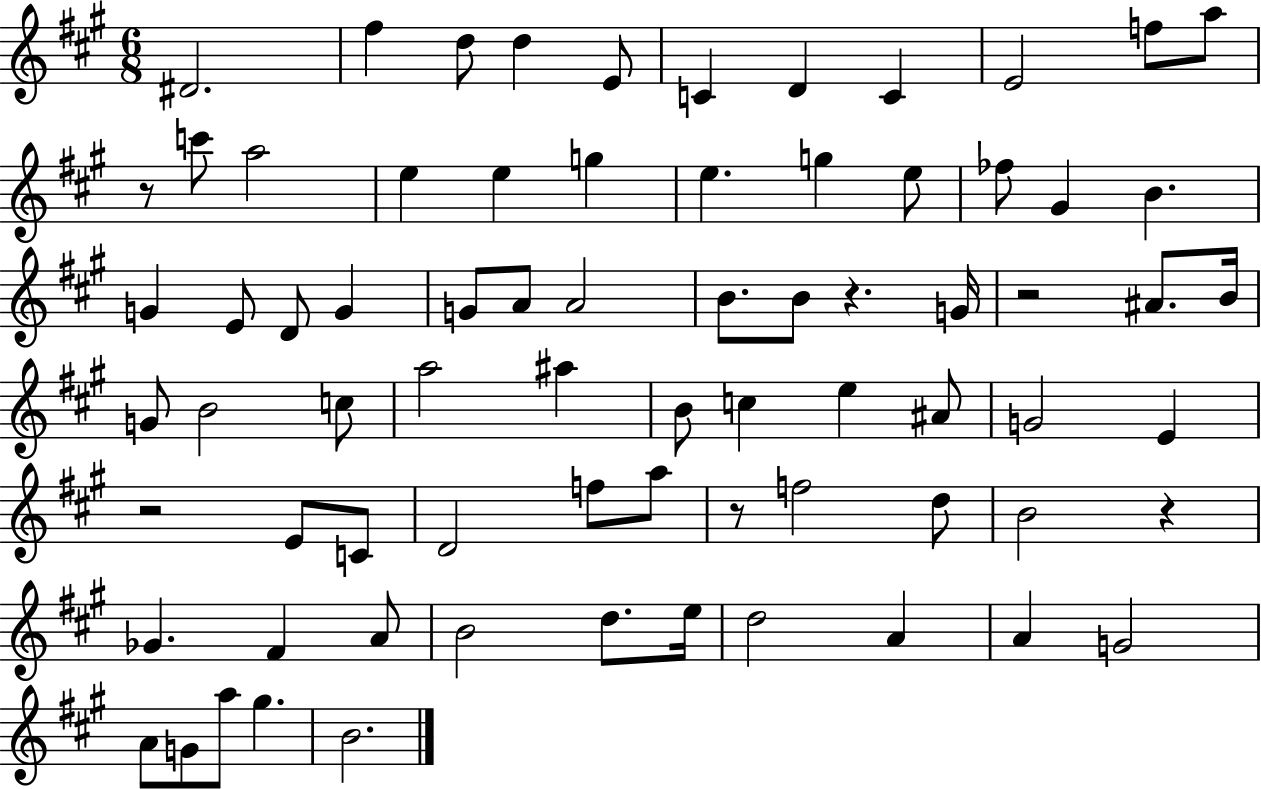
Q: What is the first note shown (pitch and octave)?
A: D#4